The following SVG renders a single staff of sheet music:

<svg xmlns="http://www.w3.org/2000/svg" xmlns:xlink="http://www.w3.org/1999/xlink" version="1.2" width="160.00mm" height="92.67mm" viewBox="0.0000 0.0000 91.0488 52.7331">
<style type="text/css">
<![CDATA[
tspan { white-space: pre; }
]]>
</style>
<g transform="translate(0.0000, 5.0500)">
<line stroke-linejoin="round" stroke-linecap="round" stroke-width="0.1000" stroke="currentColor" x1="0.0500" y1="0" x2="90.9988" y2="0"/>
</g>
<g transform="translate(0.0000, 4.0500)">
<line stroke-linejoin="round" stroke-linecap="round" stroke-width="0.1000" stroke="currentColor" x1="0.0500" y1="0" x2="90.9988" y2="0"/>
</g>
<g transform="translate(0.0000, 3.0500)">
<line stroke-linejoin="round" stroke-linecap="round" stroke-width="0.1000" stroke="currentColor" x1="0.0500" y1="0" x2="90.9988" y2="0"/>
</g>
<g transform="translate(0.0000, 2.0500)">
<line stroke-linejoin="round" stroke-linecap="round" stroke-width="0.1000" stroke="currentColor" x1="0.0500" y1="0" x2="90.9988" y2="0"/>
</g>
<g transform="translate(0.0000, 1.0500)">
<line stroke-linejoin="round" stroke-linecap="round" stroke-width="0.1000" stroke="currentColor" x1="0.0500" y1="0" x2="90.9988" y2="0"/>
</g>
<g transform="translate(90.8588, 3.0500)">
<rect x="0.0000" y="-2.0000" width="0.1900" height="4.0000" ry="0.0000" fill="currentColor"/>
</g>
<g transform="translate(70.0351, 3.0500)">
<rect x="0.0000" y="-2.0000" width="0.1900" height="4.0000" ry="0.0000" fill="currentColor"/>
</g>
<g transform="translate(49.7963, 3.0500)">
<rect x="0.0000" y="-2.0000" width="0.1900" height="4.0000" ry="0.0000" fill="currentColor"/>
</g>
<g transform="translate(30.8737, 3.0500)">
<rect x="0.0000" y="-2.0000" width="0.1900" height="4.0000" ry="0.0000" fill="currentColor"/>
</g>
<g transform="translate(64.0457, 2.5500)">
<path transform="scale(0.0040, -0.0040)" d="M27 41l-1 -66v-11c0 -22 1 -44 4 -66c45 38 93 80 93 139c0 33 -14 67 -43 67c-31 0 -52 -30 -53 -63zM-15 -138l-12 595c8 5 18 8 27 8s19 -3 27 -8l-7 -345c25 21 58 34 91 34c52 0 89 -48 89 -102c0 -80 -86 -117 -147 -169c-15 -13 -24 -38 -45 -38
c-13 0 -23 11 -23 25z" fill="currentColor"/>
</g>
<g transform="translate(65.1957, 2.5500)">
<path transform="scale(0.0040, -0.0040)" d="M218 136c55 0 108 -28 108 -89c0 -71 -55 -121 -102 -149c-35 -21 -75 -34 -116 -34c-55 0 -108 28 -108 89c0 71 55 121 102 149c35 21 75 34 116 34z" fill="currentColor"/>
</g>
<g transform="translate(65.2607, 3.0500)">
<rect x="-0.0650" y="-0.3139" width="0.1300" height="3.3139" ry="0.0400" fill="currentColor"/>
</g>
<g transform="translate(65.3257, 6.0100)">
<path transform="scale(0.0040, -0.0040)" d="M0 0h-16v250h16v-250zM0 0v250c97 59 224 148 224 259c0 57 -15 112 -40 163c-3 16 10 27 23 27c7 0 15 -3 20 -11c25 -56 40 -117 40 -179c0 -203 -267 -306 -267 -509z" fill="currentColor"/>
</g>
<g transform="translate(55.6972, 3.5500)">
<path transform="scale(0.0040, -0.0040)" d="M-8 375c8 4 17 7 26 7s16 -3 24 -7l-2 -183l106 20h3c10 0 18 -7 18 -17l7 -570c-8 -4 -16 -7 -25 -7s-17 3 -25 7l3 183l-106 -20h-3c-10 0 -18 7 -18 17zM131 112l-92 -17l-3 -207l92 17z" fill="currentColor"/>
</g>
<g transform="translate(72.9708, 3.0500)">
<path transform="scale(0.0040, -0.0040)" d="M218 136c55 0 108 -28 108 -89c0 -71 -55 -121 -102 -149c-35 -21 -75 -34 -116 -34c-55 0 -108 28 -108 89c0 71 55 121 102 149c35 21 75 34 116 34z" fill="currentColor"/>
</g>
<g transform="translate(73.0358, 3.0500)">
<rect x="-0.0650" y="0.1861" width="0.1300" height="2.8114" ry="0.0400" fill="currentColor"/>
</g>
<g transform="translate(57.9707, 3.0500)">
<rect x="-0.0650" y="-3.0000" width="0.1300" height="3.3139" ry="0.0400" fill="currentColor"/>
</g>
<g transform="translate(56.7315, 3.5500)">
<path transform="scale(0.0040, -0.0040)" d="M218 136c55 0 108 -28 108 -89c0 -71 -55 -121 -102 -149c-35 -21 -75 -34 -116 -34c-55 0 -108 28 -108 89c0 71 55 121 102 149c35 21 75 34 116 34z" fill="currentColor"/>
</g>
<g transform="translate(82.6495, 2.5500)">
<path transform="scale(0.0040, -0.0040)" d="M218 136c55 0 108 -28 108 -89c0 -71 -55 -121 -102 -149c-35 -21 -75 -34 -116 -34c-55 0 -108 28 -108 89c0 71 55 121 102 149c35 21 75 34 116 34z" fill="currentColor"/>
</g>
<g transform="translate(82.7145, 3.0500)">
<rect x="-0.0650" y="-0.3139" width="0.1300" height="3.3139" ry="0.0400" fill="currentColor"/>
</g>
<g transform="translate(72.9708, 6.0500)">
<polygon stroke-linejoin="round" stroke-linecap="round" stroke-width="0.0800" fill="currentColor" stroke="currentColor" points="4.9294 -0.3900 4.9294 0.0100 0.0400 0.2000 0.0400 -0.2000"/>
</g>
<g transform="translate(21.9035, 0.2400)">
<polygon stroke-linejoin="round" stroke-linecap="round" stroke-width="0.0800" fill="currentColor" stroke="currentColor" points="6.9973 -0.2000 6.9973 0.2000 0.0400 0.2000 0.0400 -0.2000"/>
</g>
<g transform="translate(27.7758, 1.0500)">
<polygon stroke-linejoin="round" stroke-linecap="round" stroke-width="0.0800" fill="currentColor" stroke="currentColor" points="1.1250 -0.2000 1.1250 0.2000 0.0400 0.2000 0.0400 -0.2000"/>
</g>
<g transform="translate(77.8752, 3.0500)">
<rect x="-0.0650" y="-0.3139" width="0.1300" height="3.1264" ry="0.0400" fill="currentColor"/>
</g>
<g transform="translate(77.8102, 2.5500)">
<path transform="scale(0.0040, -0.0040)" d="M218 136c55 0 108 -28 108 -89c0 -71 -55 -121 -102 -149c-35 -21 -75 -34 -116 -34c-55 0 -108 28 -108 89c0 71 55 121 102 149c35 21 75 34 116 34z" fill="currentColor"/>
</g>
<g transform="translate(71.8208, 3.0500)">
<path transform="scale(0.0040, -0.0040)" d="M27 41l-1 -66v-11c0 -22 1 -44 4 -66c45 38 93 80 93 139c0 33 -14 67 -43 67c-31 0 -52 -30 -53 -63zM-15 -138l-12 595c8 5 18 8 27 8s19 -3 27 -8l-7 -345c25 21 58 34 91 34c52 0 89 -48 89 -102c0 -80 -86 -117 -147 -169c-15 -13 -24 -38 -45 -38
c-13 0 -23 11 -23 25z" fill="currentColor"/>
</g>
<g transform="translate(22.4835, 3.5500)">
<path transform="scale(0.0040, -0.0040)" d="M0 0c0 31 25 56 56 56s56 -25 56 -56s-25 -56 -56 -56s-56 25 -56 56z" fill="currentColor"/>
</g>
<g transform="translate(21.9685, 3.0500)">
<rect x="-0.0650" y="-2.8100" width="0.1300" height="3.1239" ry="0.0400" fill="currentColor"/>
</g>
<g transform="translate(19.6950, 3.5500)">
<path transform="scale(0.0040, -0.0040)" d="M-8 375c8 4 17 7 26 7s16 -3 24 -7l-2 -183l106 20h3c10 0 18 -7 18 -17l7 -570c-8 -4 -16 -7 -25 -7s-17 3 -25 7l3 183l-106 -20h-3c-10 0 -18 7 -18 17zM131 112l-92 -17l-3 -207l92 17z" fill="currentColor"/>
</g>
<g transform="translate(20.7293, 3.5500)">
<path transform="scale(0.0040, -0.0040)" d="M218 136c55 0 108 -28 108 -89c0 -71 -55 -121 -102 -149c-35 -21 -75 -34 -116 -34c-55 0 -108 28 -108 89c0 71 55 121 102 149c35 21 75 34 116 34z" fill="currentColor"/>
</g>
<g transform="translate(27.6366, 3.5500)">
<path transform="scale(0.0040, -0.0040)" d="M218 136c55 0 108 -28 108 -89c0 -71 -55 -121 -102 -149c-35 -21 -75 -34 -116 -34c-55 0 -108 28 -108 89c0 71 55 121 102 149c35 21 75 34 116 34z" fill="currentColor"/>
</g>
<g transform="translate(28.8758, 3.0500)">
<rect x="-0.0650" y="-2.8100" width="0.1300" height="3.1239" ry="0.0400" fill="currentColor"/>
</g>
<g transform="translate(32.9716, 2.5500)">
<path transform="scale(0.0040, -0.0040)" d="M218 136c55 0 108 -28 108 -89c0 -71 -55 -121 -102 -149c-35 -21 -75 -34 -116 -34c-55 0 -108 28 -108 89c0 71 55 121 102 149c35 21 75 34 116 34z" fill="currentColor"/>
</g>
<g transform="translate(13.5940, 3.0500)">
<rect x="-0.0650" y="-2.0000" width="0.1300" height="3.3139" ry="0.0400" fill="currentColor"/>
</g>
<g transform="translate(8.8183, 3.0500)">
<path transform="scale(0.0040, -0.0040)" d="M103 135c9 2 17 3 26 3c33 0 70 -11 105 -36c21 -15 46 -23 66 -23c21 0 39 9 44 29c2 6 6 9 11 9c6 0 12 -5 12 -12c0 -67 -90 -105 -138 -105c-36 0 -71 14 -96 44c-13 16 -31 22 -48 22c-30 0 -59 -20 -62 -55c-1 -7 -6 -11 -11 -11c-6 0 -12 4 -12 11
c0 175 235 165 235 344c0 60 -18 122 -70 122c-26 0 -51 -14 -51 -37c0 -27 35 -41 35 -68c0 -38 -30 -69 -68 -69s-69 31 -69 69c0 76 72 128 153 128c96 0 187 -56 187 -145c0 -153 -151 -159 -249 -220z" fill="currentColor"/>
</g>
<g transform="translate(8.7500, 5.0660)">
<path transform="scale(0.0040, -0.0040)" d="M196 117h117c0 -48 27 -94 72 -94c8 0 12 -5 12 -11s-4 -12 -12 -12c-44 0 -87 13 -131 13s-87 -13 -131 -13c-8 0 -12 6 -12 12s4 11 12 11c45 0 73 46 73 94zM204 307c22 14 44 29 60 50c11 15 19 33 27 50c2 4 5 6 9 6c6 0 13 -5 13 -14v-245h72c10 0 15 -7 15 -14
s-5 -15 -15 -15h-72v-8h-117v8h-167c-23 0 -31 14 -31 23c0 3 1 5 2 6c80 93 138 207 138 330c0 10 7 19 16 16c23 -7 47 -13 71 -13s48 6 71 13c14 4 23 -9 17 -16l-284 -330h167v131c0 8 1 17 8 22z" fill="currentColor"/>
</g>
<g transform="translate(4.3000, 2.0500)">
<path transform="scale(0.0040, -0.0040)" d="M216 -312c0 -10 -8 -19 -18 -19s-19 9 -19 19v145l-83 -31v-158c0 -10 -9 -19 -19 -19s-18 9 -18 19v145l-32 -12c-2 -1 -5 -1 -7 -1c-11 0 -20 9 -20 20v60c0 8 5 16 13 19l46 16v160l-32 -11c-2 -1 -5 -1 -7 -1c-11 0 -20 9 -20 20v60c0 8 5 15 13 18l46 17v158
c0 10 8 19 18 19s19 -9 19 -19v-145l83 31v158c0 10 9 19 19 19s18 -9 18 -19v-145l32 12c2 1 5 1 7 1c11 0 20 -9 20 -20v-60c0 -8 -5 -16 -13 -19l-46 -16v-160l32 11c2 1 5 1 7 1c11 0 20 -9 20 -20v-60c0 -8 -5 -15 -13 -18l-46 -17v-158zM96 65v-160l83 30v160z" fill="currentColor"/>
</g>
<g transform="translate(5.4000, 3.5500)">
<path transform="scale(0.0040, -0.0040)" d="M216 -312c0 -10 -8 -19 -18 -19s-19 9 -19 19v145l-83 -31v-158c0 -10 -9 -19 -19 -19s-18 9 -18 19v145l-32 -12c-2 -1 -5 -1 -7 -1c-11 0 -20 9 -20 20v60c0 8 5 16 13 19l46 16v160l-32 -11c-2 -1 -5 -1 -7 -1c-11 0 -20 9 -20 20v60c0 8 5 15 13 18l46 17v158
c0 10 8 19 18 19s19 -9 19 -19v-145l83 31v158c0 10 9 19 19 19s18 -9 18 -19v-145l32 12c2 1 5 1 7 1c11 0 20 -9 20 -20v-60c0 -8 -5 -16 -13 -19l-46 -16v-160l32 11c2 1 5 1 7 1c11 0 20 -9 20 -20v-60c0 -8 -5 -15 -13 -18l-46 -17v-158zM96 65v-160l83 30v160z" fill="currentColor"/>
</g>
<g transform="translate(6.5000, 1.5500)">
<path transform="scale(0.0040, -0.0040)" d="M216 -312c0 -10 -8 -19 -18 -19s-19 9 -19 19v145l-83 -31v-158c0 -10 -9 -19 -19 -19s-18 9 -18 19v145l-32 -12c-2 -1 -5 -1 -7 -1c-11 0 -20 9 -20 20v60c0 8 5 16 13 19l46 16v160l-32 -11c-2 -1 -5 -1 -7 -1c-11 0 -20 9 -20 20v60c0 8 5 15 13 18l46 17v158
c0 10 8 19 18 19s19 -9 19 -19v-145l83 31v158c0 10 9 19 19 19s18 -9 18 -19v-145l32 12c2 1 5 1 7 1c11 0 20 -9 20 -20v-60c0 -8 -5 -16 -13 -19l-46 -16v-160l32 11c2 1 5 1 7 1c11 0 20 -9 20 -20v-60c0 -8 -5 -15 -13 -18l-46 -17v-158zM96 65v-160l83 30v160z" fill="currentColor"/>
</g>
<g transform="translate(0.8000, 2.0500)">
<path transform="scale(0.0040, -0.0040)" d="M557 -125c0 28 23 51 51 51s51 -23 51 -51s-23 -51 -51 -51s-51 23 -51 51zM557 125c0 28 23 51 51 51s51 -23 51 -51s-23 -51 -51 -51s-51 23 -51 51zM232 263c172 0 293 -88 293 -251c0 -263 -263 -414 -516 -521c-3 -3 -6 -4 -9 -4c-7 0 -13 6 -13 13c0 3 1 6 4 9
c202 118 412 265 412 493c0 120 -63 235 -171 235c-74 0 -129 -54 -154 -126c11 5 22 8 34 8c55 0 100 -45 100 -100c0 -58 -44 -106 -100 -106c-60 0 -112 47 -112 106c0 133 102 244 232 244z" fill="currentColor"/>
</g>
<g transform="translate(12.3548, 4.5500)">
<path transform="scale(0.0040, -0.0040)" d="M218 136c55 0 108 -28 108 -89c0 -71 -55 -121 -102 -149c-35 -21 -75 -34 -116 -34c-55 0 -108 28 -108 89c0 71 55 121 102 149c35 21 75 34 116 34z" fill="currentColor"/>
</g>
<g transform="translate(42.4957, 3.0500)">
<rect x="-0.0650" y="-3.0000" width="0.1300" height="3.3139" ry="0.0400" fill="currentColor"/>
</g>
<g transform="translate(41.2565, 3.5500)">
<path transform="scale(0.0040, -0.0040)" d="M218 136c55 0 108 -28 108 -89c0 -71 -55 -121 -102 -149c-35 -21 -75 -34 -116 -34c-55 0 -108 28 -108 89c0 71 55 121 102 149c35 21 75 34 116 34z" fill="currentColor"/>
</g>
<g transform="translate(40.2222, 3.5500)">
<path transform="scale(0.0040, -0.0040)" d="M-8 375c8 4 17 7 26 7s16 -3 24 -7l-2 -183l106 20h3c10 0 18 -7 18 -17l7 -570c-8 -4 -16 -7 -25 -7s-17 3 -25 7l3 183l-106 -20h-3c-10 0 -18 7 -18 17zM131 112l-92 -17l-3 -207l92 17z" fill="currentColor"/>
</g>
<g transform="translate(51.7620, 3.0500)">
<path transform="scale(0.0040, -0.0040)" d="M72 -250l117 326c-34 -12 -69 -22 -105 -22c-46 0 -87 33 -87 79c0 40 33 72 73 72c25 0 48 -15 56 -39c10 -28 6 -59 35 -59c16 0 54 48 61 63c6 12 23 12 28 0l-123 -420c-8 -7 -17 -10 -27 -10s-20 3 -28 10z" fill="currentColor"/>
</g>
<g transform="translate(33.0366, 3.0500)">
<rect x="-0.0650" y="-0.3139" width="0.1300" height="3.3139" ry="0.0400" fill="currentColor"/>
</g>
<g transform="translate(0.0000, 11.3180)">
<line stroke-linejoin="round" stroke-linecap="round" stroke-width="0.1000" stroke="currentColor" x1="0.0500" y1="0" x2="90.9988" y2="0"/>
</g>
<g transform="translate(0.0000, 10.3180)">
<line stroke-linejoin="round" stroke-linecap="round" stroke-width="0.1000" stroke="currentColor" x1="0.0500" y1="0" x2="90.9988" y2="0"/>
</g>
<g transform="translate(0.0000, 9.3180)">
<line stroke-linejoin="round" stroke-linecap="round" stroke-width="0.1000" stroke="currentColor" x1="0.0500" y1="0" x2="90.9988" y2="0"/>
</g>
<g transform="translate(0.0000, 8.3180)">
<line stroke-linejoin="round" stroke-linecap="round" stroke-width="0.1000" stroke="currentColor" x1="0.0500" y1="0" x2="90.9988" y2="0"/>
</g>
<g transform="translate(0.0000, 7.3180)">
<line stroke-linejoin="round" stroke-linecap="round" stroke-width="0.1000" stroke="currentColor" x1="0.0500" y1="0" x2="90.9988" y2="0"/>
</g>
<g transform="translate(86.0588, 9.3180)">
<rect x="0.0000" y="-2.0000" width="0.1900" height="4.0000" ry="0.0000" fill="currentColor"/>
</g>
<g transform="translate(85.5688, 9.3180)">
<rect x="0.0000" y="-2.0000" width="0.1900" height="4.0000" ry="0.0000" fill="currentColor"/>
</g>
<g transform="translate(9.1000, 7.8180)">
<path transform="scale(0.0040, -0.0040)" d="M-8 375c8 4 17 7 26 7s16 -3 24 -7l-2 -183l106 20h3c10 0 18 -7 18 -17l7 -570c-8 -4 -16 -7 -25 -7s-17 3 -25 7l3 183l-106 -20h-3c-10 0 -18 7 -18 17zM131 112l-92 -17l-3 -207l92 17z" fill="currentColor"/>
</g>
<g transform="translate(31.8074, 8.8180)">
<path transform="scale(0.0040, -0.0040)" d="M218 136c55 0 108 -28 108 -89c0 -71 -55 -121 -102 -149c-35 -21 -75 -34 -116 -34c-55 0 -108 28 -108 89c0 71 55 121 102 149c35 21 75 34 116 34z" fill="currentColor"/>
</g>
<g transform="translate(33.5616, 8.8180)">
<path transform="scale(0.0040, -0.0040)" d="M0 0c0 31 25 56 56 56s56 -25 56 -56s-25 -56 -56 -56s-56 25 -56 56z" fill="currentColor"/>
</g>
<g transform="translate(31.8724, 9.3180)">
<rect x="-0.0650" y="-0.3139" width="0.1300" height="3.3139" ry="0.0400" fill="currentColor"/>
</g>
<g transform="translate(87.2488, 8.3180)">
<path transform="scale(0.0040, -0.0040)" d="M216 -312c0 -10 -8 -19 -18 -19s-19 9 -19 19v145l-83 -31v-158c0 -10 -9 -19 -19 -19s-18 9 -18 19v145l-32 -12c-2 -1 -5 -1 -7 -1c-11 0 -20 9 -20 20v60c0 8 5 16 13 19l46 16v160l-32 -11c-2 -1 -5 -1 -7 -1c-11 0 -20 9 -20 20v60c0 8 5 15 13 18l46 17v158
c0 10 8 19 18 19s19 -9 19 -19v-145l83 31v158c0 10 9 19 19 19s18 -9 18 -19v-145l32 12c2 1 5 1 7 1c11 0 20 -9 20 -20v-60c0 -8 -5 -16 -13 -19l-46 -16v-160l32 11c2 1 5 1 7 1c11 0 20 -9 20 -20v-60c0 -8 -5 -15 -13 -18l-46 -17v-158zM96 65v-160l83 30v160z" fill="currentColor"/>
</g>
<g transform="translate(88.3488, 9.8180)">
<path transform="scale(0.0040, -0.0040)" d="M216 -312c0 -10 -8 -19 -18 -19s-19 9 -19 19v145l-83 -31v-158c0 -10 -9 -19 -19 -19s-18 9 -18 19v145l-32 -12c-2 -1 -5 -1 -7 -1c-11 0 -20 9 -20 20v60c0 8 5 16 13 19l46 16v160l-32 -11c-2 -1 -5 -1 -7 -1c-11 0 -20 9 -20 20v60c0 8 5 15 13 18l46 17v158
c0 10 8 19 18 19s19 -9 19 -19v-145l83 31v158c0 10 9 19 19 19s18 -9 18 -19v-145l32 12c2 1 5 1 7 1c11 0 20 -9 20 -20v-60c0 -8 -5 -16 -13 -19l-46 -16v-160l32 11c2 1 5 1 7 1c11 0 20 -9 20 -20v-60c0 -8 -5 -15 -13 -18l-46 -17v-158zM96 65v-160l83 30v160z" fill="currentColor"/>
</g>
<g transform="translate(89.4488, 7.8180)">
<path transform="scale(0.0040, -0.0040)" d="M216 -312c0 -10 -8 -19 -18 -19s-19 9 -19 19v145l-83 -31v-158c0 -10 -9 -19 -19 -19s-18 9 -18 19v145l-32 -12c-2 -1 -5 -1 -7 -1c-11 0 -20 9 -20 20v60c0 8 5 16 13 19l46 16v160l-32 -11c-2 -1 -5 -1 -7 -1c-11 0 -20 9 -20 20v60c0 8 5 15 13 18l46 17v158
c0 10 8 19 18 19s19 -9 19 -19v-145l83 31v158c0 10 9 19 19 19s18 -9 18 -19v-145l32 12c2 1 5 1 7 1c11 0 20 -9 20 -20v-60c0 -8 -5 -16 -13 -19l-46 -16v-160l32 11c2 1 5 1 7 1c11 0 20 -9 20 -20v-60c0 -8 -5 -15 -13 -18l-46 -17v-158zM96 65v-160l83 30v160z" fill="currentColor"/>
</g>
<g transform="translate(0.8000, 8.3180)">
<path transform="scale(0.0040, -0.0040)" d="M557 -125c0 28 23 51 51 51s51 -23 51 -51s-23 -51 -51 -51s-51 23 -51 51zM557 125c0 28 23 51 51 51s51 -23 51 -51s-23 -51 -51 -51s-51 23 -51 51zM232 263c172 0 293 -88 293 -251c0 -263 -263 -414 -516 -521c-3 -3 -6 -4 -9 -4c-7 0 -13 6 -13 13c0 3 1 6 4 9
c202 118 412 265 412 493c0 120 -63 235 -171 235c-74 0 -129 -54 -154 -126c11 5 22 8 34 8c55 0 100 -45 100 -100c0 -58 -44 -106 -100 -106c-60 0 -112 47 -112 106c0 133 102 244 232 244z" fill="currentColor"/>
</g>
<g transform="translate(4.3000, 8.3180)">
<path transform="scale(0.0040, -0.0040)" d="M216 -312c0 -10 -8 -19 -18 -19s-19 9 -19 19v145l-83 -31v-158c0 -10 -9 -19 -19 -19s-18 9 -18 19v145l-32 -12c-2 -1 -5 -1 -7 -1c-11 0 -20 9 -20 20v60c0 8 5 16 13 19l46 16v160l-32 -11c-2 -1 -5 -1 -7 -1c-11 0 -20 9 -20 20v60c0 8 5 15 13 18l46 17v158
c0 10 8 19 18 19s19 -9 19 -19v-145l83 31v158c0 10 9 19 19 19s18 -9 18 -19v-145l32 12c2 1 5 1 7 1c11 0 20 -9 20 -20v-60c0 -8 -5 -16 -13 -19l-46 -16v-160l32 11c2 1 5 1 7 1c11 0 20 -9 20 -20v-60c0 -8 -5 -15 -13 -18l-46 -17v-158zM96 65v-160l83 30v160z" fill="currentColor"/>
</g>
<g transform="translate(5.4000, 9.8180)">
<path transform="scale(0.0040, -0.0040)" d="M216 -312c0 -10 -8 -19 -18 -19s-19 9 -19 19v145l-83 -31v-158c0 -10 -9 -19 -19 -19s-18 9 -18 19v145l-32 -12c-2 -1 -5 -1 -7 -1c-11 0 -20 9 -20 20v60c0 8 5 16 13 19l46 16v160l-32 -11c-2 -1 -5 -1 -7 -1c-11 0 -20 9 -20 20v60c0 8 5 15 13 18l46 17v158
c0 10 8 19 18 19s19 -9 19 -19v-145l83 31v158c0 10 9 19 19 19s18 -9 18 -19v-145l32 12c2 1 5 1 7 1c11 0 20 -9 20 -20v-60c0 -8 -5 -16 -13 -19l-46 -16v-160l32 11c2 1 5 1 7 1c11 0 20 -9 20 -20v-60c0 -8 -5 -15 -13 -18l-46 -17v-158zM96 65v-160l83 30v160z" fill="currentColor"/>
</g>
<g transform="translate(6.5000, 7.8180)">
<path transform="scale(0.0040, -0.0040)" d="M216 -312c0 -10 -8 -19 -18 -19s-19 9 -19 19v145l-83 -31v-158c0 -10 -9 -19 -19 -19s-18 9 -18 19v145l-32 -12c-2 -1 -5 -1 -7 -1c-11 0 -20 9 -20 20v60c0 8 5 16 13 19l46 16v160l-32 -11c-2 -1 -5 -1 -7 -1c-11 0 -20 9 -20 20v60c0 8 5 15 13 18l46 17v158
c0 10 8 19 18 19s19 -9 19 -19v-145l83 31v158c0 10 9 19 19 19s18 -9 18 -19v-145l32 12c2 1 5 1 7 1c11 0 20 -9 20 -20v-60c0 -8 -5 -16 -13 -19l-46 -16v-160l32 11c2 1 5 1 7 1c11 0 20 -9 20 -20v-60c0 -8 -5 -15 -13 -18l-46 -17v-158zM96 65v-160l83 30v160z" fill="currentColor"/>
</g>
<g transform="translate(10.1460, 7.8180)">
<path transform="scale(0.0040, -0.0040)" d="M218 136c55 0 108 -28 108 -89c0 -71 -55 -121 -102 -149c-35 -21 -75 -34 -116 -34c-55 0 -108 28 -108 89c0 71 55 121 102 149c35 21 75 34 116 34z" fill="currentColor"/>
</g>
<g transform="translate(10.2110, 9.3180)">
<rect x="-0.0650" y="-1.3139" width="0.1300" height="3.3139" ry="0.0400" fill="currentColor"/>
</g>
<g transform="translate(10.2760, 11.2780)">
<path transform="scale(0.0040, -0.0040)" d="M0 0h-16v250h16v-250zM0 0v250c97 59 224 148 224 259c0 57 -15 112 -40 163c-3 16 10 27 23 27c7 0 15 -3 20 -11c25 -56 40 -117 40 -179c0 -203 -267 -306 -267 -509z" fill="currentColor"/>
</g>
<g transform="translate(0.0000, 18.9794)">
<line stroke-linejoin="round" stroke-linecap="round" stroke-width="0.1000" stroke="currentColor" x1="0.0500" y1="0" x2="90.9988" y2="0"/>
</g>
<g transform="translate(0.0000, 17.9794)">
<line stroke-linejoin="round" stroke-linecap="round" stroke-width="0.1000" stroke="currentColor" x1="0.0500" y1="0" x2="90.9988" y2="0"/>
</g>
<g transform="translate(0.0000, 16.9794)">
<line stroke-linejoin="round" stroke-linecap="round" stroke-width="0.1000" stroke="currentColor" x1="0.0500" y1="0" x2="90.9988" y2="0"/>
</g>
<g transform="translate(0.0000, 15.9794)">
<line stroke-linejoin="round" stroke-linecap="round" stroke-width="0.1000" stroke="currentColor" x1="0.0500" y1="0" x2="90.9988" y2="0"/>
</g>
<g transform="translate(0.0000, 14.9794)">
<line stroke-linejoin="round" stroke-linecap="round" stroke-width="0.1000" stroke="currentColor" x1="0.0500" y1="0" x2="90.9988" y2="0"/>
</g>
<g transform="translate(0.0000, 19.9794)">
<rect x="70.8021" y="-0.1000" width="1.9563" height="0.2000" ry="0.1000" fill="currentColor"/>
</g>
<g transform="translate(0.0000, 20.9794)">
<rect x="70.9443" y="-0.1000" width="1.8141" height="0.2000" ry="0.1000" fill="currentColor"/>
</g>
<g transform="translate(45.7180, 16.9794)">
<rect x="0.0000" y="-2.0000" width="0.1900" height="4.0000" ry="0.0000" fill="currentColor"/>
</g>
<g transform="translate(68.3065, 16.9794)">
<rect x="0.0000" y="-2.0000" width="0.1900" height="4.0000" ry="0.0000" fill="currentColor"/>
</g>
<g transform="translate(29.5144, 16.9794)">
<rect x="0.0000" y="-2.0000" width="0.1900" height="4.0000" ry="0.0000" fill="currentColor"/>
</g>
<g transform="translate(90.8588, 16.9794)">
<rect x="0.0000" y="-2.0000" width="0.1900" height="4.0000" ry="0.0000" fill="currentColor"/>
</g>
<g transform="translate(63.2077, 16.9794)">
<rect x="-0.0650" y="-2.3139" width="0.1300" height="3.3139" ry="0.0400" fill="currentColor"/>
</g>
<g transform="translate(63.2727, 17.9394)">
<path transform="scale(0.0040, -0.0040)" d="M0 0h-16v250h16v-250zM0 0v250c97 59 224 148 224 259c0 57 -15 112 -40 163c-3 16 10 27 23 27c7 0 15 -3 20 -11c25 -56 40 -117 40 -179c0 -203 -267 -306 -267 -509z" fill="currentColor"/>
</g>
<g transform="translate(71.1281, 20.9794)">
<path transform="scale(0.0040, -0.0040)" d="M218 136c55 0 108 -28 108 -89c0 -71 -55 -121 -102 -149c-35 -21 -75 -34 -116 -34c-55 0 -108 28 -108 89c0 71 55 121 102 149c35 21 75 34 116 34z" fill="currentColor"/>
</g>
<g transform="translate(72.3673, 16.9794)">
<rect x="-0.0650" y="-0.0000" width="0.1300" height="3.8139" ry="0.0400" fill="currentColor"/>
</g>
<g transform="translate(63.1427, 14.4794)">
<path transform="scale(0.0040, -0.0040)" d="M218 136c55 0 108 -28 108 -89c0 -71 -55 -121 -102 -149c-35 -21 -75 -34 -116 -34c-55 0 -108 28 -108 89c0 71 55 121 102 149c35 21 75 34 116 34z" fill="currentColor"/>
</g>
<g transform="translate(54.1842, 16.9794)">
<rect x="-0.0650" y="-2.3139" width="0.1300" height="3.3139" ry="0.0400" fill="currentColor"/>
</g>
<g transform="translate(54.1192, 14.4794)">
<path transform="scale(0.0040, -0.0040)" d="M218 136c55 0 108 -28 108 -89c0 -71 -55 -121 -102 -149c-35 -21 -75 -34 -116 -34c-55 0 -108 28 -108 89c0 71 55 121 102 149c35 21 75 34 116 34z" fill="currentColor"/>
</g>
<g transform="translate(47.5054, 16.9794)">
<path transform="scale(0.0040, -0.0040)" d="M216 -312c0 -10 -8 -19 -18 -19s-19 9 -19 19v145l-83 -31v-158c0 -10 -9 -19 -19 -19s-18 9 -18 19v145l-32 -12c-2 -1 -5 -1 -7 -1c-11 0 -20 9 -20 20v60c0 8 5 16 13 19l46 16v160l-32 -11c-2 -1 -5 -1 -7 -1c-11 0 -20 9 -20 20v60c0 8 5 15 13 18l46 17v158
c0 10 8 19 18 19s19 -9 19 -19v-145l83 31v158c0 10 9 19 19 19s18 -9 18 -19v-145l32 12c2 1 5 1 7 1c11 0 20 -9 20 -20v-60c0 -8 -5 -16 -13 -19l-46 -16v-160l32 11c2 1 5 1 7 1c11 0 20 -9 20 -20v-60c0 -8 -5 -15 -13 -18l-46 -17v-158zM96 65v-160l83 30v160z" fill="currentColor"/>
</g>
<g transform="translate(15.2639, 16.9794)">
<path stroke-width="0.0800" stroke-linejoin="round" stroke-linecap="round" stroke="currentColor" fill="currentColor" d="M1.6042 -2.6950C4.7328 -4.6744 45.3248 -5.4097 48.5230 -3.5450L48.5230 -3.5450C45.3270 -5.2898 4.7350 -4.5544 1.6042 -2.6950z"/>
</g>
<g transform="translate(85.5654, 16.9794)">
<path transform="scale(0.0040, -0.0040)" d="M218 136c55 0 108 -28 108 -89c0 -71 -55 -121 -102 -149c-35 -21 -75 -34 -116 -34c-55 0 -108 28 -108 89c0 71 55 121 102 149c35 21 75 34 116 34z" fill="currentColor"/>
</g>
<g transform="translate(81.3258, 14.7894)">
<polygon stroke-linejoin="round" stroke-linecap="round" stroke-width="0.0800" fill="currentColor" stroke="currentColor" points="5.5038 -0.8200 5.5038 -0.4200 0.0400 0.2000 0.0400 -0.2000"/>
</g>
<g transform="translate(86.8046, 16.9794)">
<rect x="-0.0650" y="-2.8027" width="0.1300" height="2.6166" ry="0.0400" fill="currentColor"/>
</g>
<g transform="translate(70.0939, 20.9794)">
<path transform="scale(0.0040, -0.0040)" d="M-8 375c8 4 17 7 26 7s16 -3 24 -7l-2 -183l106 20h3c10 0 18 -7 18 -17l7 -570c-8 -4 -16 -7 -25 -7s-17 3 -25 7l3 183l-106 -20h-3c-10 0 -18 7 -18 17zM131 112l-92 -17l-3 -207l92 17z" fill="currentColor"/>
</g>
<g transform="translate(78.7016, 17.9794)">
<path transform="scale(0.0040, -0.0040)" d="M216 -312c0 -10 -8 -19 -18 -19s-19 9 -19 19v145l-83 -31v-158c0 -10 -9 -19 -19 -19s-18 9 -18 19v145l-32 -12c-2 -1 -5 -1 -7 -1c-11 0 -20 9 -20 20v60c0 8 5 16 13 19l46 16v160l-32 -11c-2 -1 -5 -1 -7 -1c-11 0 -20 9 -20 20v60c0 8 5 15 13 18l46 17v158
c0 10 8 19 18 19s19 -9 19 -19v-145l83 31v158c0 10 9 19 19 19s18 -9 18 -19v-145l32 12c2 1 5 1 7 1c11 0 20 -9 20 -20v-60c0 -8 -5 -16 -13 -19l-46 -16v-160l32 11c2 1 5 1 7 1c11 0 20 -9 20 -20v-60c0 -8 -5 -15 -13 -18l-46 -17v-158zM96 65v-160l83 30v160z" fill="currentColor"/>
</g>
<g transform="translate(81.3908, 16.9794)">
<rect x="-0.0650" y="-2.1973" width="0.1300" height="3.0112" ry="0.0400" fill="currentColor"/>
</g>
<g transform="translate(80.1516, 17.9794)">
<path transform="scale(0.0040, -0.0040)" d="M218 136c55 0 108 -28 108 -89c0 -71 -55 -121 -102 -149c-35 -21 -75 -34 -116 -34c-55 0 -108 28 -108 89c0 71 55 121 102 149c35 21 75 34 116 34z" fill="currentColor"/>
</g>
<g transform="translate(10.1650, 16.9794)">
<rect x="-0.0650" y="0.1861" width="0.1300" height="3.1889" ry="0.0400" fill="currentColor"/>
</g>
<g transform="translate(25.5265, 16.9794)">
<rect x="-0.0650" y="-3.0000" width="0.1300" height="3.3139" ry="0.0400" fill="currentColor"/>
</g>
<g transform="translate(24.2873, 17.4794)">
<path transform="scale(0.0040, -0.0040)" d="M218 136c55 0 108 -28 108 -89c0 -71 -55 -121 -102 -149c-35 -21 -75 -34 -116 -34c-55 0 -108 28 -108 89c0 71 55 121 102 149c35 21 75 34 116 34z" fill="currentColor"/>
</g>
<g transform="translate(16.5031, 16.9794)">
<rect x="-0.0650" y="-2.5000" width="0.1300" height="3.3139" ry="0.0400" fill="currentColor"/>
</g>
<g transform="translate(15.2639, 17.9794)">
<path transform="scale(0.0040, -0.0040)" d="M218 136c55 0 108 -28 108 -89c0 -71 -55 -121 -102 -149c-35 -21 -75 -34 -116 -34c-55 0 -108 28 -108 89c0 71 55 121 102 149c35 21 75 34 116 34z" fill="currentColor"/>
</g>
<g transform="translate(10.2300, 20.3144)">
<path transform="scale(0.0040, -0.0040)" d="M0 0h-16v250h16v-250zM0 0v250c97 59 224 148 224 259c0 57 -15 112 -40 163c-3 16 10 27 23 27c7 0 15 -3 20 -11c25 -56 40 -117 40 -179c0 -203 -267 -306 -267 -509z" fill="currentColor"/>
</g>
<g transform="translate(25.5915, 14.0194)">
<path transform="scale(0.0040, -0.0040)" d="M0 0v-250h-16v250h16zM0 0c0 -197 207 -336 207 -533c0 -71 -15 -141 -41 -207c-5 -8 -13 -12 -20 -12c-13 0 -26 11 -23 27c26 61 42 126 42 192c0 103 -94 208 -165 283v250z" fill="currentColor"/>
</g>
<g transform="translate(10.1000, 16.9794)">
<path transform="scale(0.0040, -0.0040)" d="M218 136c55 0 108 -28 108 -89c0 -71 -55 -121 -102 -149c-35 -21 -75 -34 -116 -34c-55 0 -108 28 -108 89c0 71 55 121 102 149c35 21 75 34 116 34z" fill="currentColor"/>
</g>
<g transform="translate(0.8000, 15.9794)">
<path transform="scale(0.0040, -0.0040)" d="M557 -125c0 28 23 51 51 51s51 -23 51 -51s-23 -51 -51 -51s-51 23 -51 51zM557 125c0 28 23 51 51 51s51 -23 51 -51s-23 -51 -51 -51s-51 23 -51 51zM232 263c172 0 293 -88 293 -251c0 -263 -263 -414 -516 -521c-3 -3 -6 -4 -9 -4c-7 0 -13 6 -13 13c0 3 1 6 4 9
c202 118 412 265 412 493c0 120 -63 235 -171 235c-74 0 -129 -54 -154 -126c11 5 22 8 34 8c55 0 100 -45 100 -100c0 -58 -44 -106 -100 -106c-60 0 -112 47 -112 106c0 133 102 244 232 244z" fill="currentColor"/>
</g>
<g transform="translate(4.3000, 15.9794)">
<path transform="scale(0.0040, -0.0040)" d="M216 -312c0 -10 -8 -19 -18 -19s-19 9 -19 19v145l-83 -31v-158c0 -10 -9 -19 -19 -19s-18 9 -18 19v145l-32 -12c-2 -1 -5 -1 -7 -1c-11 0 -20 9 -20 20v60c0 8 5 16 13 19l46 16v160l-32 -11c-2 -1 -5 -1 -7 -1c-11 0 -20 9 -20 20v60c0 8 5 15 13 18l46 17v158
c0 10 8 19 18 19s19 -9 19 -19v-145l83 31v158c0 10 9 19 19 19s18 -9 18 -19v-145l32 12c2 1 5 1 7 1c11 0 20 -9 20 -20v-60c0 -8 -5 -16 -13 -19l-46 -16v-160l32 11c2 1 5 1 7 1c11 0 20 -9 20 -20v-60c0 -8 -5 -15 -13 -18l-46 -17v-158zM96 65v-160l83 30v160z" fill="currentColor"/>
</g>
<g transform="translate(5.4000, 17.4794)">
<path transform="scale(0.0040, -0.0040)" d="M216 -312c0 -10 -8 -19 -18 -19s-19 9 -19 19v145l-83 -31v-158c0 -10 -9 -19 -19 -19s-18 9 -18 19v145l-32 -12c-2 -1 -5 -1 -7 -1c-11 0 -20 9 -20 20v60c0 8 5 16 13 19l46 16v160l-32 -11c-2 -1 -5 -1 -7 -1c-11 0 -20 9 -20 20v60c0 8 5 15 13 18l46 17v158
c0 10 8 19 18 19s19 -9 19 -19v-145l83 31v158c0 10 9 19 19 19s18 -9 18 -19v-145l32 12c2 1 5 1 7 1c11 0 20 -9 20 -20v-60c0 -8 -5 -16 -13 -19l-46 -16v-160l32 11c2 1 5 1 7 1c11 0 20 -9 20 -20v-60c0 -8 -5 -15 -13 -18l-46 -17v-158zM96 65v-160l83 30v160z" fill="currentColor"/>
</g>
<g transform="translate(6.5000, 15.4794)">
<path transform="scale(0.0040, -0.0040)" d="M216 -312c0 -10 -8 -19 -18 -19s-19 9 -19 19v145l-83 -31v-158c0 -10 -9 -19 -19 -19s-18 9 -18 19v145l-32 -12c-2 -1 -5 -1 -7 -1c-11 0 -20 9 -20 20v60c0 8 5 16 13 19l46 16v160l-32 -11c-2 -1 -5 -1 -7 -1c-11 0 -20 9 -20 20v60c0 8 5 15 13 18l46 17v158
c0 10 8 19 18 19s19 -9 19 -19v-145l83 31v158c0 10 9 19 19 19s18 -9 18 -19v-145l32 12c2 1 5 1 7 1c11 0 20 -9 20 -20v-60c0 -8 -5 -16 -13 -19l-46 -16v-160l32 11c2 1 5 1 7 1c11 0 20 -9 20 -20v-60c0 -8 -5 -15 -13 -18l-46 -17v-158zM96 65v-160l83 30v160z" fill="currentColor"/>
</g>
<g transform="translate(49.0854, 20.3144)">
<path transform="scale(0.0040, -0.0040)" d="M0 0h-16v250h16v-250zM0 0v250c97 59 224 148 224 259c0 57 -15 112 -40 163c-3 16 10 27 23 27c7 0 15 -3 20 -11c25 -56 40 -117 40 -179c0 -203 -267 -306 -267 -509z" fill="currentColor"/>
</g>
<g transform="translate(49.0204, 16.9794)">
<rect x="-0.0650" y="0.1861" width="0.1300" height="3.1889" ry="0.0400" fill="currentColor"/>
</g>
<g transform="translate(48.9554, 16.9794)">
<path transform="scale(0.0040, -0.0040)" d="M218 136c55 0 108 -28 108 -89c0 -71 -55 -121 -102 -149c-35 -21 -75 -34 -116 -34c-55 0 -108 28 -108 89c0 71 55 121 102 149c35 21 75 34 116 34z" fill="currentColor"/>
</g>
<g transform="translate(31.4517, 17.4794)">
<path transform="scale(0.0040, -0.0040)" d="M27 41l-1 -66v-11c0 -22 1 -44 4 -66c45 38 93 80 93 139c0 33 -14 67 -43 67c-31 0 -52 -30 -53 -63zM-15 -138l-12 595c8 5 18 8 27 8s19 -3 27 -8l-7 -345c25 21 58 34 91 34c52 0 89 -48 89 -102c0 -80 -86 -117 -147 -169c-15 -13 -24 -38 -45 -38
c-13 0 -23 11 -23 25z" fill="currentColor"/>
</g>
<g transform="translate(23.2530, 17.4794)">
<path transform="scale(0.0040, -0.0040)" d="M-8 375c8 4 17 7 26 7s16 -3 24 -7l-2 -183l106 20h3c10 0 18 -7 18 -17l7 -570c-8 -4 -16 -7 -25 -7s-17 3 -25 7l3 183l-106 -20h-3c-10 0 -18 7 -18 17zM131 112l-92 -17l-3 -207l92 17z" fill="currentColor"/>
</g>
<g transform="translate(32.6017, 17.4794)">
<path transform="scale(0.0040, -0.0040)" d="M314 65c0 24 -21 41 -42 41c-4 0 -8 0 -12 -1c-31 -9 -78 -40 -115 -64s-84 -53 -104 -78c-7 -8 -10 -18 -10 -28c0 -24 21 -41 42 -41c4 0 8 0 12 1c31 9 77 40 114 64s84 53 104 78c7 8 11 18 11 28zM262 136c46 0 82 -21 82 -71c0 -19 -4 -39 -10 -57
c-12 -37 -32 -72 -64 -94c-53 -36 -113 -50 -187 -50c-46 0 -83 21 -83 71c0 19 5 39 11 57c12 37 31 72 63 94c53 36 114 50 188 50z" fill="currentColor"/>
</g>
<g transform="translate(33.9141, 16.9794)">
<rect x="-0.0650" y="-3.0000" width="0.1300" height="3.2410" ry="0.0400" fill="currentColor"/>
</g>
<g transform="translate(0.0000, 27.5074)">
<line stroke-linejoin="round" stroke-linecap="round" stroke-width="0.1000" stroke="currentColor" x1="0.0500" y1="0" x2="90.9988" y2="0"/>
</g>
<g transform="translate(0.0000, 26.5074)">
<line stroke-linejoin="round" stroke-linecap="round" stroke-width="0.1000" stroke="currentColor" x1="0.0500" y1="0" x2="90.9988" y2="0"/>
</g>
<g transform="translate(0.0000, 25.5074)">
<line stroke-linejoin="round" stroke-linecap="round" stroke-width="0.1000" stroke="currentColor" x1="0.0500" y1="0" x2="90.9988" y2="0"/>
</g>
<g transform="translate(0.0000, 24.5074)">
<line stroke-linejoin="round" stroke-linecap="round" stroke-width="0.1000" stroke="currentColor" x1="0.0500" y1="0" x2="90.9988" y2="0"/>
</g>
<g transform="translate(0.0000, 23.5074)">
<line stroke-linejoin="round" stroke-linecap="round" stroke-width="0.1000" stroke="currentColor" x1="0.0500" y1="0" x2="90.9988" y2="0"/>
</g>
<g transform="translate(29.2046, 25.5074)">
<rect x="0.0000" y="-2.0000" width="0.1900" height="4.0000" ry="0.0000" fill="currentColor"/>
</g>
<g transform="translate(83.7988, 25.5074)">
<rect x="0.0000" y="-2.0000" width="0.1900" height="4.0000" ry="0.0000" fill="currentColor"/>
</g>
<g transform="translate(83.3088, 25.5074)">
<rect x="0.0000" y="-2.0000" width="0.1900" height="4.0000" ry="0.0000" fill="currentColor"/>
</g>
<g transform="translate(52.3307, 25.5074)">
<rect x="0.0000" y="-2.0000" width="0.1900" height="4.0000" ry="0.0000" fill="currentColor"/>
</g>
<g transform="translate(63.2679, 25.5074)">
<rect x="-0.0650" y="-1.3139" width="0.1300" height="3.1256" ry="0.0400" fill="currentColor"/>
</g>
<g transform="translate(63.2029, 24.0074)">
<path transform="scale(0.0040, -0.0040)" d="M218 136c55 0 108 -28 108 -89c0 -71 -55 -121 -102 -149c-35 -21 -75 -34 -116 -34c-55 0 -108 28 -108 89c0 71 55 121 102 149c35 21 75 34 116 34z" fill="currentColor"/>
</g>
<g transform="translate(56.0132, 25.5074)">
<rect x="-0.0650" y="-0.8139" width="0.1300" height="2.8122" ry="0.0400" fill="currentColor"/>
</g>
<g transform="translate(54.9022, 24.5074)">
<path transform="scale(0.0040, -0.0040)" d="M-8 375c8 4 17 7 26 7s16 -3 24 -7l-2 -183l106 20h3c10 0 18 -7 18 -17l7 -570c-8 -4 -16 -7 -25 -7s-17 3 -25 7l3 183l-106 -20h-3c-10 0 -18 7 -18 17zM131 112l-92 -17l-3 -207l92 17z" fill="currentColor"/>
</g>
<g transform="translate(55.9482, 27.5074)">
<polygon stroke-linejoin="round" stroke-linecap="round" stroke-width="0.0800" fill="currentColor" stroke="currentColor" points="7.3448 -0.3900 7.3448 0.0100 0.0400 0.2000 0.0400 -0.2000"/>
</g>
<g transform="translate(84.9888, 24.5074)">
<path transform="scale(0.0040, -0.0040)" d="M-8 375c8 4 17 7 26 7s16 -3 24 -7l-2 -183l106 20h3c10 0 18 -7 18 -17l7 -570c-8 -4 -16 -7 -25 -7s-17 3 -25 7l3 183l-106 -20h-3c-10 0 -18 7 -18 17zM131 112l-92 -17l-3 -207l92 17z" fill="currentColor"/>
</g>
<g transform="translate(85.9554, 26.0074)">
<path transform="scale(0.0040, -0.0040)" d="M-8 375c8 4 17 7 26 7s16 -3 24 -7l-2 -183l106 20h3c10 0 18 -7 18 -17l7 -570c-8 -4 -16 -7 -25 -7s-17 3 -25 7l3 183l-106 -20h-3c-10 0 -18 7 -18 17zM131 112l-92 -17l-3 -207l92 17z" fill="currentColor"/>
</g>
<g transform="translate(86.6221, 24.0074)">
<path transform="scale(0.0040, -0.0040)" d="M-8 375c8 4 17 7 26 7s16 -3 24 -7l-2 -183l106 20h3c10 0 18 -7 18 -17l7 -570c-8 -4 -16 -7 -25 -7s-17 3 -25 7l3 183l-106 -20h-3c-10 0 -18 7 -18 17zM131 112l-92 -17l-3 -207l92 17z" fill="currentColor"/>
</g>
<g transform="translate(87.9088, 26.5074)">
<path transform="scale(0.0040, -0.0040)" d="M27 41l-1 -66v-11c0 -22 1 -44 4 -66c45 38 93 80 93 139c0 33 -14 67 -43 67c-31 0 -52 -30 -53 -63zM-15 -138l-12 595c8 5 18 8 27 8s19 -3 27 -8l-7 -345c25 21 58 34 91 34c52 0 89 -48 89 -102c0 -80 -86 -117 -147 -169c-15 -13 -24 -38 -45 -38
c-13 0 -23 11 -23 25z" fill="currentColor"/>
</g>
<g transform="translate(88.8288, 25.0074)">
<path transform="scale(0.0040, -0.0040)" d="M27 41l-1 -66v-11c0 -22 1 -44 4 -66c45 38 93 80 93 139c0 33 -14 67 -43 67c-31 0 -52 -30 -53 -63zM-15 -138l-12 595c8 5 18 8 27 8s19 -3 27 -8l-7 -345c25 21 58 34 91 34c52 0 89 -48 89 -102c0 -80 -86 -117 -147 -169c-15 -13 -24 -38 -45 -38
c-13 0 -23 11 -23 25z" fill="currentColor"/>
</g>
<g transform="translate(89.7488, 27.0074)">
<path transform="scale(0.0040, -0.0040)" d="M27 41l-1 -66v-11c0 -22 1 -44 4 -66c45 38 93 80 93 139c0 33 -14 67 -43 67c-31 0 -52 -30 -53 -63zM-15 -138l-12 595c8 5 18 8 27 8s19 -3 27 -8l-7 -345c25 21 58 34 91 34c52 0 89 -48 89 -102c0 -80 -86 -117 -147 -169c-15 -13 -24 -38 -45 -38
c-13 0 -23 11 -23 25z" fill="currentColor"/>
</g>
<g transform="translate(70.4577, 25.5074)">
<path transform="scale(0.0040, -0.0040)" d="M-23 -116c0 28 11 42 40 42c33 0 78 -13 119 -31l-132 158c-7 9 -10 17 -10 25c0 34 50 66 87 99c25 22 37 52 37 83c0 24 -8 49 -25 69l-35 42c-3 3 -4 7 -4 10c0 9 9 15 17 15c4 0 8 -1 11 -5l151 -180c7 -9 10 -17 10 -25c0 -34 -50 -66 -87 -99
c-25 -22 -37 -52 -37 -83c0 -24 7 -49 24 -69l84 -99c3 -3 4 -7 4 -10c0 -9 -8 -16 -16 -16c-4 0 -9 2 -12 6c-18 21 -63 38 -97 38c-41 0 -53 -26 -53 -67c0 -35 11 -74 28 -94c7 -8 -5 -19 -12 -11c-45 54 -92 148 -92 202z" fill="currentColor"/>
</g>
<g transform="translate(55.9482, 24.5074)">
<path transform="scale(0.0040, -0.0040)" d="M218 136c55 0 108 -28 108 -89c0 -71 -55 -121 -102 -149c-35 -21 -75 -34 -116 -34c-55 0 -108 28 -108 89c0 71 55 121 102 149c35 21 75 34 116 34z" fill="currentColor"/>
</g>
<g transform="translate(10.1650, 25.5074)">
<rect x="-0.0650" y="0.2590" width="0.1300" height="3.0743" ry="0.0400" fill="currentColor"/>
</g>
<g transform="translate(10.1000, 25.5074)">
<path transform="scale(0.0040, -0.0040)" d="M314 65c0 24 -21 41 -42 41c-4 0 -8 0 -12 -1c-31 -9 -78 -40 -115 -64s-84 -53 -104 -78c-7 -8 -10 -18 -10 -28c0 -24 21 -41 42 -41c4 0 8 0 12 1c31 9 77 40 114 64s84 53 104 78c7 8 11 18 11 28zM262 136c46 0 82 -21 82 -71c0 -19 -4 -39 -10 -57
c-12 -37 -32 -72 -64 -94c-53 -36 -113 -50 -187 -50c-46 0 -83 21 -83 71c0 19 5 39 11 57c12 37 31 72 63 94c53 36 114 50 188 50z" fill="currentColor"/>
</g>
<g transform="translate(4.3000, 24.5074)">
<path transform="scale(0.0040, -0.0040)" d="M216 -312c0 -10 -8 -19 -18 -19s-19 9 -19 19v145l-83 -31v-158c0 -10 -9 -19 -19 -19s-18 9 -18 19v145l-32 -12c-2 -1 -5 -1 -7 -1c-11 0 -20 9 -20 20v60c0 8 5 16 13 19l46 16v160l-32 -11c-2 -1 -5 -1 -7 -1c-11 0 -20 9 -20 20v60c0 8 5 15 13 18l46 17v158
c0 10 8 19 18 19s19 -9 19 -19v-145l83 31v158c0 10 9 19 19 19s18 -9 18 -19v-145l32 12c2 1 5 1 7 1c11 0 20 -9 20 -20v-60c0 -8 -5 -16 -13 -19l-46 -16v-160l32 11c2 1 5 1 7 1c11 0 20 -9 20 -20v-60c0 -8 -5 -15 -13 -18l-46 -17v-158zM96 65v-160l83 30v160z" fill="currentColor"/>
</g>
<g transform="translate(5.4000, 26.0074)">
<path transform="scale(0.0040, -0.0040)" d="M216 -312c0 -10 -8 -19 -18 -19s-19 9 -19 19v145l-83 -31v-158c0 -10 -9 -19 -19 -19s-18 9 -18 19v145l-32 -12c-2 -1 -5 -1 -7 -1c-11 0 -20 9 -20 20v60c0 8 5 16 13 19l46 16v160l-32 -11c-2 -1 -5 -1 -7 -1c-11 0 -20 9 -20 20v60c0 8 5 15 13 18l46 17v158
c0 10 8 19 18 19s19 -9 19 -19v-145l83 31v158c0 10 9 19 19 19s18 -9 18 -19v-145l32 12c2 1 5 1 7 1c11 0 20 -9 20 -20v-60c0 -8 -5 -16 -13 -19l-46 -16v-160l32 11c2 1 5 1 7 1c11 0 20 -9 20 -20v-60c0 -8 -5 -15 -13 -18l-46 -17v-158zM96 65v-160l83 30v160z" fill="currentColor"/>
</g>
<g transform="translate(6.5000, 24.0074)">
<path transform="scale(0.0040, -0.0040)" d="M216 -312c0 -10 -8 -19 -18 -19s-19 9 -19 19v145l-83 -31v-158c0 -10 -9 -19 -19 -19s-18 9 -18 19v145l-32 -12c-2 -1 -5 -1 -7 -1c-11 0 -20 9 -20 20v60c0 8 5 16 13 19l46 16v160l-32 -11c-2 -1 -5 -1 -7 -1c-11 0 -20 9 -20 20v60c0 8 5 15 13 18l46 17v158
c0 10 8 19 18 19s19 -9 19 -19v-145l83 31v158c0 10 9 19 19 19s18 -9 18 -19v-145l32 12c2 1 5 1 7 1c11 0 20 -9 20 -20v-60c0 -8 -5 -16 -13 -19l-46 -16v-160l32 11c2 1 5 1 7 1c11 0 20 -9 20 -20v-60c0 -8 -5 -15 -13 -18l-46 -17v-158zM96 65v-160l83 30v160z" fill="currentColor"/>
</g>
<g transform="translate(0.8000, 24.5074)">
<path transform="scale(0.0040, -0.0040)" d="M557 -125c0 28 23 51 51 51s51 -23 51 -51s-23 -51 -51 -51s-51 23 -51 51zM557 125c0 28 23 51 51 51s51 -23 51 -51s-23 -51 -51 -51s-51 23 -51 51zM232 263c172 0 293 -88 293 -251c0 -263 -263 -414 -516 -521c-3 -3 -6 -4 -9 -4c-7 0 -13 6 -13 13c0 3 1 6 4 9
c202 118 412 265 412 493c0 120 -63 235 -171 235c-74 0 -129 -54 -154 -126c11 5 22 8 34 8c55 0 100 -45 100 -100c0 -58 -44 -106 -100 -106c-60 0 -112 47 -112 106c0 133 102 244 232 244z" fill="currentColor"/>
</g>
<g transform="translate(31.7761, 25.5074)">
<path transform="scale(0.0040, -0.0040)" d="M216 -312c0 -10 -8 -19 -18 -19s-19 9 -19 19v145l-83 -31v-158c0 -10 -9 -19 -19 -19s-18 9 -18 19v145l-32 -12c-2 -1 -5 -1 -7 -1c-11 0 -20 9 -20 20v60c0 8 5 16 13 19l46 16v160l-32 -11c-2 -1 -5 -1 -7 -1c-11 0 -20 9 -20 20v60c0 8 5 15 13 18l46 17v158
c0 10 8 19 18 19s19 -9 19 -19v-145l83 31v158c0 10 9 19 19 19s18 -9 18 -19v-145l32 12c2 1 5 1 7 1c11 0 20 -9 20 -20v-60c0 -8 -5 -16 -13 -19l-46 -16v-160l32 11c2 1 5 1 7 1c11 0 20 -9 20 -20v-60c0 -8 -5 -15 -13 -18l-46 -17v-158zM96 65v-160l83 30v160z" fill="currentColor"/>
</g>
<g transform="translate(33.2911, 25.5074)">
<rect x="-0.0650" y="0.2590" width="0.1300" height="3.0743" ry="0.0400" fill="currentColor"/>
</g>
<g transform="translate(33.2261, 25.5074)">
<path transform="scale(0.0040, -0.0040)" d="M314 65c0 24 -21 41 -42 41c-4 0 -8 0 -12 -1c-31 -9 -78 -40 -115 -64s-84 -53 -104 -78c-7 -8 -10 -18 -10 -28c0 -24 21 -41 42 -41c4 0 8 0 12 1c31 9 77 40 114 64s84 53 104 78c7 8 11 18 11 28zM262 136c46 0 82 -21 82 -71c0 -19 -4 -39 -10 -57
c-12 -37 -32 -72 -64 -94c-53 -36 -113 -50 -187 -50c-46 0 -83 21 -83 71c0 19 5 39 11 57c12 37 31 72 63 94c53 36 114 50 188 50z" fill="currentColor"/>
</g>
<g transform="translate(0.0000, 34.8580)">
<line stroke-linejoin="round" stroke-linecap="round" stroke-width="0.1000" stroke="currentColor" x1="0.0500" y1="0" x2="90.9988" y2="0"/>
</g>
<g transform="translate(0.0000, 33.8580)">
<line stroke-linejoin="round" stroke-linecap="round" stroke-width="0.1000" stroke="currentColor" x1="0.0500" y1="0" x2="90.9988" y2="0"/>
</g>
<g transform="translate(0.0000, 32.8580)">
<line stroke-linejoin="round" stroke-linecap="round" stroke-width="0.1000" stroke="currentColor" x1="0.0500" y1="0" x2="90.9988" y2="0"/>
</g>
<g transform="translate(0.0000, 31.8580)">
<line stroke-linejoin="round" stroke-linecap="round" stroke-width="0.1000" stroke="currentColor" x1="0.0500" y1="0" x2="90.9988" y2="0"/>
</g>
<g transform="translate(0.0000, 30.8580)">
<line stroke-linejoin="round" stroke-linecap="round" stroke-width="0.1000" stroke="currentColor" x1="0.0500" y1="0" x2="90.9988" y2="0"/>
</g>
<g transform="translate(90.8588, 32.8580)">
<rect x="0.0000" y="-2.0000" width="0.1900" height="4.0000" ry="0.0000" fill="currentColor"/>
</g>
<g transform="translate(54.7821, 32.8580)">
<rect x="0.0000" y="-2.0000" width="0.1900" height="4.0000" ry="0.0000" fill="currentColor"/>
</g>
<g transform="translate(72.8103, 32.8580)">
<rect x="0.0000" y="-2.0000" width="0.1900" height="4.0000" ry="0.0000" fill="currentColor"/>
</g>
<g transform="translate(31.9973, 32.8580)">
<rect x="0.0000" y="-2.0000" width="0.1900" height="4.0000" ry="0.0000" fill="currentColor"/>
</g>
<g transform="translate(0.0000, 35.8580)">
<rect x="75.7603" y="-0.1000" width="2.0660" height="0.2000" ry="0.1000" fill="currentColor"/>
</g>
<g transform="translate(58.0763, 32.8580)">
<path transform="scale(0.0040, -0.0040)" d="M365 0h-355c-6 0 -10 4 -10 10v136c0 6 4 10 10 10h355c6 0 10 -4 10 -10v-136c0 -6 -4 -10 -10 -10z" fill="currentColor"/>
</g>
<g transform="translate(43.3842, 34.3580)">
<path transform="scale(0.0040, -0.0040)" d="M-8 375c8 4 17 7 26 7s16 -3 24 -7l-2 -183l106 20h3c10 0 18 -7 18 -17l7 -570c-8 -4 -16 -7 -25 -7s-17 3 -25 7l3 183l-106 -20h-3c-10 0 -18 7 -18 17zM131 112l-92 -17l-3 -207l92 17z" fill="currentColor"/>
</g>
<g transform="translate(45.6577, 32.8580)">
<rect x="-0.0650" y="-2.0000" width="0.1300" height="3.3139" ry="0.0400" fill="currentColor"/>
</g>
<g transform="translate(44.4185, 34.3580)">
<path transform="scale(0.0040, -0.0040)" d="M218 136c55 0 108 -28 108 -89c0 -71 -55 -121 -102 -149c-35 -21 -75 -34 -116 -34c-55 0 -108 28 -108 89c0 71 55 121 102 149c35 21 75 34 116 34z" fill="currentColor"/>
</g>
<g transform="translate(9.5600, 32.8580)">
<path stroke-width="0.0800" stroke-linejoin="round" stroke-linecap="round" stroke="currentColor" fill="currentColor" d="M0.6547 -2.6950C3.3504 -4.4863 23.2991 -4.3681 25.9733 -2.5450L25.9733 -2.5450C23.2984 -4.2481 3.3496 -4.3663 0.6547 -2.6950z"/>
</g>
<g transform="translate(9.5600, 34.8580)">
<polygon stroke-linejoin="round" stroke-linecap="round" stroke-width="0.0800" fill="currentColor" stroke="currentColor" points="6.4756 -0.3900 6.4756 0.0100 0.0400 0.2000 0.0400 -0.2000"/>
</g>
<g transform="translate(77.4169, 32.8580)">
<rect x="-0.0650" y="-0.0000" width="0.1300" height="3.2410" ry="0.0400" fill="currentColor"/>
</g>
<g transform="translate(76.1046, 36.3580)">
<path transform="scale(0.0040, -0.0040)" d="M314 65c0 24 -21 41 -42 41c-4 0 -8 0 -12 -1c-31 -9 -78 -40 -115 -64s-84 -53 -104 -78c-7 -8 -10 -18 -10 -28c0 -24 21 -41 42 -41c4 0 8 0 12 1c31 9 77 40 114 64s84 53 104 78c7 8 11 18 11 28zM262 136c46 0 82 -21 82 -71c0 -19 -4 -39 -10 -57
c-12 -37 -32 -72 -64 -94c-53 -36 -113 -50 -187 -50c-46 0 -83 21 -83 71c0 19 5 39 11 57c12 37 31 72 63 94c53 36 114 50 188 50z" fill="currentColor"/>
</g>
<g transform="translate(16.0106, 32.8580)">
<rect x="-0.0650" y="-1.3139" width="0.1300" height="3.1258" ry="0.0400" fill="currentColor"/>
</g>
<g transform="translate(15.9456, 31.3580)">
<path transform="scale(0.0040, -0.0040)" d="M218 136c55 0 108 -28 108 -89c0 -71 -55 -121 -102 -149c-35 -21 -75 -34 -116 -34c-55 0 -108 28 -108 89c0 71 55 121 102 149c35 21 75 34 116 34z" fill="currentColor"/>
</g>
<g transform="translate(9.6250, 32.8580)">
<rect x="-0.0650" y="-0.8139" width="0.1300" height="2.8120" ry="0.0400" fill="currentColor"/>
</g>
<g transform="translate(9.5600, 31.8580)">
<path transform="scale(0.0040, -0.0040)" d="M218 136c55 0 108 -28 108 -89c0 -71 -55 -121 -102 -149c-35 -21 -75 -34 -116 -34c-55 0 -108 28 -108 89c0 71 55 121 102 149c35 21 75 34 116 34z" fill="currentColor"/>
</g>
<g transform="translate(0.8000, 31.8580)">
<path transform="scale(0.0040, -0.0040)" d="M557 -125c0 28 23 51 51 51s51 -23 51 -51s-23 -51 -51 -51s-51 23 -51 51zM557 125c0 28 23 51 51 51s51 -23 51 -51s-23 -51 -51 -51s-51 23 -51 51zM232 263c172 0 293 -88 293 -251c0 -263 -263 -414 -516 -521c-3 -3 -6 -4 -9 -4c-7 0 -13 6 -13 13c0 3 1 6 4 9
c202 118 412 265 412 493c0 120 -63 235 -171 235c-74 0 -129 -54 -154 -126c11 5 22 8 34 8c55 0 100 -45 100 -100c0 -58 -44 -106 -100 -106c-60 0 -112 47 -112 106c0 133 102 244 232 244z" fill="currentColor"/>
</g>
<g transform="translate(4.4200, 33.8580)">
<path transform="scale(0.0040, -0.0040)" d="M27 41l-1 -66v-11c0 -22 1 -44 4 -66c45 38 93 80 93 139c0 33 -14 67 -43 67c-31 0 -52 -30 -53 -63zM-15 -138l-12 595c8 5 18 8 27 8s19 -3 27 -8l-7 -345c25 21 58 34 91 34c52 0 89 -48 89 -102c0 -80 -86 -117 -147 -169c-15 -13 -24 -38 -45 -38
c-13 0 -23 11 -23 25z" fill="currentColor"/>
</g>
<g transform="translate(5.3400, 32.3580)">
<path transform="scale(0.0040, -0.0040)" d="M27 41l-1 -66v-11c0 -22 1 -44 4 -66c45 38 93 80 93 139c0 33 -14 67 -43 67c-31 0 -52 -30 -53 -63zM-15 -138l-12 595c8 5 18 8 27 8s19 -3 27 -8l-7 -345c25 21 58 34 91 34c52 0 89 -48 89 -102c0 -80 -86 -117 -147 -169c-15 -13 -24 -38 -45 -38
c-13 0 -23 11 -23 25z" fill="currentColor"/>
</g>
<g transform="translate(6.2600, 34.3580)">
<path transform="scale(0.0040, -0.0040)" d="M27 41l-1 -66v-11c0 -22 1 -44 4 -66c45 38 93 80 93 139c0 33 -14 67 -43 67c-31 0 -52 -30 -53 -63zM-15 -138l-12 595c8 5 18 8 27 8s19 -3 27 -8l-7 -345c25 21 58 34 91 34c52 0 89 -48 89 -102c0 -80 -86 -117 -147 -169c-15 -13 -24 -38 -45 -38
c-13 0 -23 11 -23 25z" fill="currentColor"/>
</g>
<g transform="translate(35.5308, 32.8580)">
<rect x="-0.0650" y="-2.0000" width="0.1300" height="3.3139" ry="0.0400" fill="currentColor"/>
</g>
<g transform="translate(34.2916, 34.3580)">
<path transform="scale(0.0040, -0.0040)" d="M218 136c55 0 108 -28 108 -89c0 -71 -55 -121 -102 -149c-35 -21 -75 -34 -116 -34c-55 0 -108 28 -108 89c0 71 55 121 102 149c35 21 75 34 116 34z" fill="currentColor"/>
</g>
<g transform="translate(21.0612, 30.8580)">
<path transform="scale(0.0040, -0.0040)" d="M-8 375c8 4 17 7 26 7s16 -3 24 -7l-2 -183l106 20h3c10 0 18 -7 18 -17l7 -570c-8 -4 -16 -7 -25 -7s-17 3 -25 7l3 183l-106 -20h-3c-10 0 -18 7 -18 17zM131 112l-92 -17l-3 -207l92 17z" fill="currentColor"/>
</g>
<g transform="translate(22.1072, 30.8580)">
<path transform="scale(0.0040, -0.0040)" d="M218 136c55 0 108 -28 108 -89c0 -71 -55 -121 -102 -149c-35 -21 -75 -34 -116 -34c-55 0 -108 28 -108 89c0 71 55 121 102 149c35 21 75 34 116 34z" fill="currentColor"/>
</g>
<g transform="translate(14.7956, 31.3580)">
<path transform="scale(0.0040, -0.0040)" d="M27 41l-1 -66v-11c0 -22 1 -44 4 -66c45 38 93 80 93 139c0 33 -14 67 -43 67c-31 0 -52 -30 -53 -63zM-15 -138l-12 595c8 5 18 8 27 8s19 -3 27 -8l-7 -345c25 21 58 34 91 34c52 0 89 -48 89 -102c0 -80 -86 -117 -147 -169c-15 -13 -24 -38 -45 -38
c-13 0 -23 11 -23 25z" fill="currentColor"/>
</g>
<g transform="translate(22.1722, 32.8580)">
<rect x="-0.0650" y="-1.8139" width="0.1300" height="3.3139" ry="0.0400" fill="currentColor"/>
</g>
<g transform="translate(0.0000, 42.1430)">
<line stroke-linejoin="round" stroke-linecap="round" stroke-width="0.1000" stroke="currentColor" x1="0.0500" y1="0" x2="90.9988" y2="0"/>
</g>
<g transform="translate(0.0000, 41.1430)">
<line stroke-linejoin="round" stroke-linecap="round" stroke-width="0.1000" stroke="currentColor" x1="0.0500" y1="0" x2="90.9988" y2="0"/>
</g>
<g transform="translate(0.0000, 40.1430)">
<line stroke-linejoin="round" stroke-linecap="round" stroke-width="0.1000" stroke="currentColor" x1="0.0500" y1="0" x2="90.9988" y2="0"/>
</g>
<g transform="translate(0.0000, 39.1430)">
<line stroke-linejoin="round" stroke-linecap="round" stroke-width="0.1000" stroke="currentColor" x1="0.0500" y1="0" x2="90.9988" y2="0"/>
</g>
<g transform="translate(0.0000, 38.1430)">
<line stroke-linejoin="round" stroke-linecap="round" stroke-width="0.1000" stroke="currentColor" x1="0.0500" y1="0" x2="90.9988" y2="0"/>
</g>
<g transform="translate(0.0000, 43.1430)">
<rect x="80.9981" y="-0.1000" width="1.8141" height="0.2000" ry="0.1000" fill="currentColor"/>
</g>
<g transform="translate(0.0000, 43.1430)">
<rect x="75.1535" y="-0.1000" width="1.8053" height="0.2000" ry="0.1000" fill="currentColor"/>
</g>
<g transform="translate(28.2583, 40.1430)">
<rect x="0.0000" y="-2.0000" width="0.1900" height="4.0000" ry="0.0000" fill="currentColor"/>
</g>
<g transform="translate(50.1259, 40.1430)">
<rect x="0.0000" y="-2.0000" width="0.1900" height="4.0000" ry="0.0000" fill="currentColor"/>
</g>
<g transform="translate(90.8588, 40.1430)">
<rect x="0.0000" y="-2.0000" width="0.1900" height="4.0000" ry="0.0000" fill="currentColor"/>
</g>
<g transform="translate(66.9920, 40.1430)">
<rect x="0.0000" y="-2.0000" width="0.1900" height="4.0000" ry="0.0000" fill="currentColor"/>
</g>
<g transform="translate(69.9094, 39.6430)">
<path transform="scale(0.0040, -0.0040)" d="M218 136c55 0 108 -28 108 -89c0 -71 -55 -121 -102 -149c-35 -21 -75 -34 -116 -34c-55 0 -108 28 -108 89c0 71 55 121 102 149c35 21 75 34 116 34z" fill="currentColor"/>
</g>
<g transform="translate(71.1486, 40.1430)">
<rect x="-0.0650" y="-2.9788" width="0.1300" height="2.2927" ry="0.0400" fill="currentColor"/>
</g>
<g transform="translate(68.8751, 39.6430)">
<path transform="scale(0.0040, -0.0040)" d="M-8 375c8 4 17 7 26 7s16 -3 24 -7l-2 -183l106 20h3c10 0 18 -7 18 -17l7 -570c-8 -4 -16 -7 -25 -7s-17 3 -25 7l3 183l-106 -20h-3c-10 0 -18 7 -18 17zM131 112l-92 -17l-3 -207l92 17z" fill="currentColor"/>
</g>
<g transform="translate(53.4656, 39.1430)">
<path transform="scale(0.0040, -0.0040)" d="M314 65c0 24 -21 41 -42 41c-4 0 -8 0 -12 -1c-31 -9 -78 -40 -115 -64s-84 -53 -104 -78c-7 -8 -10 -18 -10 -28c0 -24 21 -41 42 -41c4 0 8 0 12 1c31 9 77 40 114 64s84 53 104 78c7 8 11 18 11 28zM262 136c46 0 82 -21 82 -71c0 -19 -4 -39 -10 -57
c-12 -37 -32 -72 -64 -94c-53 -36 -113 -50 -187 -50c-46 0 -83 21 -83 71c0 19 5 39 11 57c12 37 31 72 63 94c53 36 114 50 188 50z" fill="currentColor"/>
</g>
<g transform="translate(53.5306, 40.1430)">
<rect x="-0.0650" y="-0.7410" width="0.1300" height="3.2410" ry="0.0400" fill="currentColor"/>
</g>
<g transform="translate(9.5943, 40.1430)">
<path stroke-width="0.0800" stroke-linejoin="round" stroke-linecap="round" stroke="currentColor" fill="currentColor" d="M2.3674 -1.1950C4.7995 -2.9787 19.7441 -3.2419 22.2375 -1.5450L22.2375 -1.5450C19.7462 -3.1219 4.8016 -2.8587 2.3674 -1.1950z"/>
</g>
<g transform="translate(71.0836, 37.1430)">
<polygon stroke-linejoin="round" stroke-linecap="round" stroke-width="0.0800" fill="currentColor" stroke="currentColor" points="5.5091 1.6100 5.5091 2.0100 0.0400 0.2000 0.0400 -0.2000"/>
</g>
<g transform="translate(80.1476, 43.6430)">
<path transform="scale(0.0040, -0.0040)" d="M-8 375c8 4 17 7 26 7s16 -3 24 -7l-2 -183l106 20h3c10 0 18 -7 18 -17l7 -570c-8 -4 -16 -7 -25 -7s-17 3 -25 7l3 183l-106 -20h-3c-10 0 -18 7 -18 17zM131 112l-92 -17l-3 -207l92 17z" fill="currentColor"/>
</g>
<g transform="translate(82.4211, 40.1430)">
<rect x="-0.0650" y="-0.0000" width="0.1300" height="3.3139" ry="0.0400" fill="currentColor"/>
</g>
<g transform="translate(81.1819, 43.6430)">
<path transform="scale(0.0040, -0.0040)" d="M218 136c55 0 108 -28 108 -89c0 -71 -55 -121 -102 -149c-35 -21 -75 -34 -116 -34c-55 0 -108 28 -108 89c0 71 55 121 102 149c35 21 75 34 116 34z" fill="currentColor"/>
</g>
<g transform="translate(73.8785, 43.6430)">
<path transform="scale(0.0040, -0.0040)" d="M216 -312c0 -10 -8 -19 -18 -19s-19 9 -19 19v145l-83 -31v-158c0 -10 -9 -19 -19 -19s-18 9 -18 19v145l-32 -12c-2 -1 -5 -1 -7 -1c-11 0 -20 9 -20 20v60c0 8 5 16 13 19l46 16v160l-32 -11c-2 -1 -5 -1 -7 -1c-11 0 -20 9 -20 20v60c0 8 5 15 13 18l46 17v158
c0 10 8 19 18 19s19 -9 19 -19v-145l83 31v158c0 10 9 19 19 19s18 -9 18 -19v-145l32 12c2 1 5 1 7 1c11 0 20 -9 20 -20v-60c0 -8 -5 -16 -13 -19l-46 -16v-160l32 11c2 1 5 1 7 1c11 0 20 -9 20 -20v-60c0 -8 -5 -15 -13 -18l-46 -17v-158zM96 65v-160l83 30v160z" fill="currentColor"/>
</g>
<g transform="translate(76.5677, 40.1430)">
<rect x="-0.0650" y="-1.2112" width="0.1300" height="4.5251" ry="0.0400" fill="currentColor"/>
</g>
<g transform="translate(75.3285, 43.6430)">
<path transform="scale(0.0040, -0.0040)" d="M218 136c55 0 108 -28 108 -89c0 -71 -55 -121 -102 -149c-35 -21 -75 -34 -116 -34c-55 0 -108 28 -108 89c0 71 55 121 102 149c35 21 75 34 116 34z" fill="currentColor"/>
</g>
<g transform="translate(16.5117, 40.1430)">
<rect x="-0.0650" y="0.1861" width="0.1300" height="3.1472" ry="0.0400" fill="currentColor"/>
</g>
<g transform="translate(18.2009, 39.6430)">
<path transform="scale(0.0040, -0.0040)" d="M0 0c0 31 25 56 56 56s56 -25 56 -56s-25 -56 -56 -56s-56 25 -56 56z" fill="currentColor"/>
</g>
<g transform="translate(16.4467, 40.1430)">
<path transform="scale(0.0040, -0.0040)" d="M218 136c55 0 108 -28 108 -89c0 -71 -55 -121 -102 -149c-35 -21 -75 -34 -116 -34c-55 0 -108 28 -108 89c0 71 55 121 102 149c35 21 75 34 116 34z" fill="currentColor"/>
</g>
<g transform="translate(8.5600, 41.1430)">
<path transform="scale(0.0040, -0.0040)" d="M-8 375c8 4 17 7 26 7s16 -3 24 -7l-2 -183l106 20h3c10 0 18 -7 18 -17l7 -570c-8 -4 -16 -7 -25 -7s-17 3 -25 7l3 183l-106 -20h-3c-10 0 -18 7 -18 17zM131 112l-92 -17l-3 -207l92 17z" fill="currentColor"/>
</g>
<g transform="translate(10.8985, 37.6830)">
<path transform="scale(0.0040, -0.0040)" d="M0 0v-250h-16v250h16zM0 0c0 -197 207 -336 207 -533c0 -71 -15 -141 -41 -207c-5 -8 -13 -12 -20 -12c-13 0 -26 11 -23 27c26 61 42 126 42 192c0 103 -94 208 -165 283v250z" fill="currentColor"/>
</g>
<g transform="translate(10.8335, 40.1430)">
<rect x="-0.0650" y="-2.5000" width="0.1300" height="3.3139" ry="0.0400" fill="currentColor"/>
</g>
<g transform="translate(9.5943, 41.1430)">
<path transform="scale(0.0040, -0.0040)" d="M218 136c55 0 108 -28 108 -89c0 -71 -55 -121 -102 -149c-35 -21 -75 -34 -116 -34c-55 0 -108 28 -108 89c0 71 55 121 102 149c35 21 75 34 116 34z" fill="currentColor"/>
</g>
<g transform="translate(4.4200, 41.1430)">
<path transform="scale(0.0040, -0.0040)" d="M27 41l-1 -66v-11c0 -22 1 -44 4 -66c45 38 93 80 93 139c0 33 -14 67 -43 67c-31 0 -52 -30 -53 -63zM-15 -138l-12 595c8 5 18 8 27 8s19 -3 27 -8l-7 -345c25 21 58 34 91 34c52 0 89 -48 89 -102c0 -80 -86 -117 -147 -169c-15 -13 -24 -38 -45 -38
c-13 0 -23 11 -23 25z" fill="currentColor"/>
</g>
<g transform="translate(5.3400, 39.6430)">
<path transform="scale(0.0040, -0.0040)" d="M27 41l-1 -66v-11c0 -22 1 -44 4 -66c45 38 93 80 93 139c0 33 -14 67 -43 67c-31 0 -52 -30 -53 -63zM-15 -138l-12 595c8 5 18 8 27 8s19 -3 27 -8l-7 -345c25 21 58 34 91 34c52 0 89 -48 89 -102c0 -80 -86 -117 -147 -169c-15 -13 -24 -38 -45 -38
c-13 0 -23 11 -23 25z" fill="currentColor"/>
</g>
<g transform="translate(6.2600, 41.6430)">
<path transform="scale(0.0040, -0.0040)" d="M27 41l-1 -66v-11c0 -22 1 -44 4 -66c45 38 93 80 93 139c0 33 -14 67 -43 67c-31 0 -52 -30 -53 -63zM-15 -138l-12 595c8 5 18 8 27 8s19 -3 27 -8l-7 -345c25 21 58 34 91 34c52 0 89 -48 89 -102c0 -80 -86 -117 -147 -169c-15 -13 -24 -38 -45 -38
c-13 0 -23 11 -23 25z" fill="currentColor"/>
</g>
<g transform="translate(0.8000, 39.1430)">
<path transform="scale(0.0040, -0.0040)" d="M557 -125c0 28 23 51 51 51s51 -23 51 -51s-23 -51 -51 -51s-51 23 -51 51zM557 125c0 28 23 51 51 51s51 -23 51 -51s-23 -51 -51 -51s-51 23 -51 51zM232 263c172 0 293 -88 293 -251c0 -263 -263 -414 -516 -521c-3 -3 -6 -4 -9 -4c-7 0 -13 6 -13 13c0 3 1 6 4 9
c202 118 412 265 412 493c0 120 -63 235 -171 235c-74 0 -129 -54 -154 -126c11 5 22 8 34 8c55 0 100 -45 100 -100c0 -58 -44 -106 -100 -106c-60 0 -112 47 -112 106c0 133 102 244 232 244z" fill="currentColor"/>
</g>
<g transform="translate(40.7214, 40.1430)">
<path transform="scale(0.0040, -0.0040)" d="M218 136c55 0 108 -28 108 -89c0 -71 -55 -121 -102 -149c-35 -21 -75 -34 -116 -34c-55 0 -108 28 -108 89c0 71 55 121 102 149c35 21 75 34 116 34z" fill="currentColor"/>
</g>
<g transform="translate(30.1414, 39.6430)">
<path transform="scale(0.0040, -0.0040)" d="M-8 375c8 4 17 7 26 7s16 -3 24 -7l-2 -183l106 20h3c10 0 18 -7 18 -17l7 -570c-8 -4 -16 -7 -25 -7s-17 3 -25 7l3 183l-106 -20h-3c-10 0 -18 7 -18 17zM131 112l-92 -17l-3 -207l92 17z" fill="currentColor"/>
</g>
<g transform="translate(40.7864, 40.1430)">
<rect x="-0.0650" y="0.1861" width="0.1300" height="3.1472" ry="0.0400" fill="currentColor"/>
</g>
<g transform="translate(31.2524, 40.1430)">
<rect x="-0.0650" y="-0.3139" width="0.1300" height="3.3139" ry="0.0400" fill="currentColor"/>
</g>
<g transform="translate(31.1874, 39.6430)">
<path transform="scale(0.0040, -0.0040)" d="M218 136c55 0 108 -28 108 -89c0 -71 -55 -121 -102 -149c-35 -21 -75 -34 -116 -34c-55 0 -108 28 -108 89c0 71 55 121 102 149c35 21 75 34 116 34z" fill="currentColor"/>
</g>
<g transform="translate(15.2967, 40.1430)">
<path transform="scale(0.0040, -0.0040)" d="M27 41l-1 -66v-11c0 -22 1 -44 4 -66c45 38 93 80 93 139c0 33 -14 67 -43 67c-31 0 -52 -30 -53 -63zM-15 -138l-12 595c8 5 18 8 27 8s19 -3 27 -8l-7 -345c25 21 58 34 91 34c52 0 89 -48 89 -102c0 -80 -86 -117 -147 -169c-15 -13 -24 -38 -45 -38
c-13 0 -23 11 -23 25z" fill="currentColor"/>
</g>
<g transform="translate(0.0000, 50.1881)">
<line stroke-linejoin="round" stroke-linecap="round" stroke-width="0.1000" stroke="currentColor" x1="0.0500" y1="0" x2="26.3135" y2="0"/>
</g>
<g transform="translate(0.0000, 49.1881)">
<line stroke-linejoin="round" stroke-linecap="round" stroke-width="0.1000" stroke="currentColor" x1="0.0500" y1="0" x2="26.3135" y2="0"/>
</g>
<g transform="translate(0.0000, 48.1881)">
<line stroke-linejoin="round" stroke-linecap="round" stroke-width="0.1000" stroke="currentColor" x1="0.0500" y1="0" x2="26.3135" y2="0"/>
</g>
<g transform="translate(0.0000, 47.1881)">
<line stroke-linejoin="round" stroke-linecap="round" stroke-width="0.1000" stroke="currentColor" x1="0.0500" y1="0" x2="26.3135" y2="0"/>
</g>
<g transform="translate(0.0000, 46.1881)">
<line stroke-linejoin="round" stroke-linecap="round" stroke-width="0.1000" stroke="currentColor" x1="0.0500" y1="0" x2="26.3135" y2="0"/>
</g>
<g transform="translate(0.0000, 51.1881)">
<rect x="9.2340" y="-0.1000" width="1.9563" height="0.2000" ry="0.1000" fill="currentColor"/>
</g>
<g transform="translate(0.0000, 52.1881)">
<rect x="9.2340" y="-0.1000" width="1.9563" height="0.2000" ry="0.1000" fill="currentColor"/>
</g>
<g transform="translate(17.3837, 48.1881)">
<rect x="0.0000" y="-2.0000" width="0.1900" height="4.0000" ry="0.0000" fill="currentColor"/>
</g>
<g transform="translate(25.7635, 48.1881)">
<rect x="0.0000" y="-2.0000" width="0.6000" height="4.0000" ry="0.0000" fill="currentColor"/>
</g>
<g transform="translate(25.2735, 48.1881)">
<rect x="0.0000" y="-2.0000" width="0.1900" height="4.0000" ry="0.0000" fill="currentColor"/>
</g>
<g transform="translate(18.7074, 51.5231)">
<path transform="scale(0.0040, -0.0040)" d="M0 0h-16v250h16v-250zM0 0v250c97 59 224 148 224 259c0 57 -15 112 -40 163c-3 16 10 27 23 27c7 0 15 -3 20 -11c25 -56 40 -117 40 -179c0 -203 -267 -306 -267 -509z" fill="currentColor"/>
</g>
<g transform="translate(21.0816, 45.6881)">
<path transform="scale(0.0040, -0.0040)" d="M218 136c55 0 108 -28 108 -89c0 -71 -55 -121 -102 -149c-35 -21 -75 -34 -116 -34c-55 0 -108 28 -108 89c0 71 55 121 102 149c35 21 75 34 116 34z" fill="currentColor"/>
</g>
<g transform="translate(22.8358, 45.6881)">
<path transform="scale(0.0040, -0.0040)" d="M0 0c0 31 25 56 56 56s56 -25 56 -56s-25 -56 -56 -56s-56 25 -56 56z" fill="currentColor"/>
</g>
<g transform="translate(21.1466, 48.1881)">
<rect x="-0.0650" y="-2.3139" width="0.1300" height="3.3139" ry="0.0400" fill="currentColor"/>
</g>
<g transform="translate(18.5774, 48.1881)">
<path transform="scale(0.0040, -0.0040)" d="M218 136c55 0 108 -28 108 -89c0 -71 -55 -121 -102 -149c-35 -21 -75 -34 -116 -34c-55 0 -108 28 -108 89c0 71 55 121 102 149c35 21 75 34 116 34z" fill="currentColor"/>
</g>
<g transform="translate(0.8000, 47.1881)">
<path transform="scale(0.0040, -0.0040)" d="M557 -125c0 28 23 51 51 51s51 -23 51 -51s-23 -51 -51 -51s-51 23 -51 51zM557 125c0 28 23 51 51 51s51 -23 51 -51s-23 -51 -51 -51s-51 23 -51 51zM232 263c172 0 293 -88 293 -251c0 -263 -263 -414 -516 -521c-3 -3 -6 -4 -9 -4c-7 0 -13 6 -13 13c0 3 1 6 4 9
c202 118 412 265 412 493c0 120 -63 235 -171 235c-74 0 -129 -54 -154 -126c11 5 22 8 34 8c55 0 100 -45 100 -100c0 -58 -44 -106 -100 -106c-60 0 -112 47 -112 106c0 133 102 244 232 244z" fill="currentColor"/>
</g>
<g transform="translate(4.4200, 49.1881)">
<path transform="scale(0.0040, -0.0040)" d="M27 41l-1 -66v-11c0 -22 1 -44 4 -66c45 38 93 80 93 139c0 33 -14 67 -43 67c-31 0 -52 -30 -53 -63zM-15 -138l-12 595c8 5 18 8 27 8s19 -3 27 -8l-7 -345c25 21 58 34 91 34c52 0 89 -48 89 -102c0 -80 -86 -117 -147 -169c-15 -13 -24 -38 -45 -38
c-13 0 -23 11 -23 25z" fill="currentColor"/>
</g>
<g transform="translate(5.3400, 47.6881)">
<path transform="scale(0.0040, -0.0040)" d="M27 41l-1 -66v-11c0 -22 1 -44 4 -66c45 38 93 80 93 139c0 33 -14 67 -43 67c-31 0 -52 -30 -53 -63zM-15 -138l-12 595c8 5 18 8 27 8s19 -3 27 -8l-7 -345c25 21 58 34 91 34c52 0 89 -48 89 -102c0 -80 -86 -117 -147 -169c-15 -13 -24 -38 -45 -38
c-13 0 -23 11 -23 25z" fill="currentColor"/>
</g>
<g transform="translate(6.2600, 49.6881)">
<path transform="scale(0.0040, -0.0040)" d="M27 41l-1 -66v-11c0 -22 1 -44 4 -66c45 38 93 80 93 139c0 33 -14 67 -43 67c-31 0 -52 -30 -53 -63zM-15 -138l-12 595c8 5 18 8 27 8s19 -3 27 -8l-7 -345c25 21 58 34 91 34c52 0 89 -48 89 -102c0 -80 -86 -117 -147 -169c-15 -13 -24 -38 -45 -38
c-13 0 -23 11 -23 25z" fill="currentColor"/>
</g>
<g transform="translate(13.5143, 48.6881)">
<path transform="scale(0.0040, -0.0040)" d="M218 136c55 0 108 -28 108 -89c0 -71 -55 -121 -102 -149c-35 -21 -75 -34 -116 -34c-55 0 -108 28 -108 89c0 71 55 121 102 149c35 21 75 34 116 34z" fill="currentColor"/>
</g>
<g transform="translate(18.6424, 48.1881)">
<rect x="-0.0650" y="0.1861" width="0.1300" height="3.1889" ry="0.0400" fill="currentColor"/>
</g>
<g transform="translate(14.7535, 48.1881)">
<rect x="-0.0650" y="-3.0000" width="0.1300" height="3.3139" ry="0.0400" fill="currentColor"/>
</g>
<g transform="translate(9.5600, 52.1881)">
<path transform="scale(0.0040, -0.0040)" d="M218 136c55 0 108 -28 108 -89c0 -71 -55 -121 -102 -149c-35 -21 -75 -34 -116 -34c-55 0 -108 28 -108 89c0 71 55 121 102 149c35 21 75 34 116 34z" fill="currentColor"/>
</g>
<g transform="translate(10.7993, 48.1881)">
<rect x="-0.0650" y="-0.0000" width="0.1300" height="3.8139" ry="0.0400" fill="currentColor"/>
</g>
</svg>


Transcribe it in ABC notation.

X:1
T:
M:2/4
L:1/8
K:A clef=bass
A,,2 =C,3/2 =C,/2 | E,2 =C,2 | z =C,2 _E, | _D, E, E,2 |
=G, E,3 ||
K:A clef=bass
D, (B,,2 =C, | _C,4 | ^D, B,2 B,) | =C,,2 ^B,, D, |
D,4 | ^D,4 | =F, G, z2 ||
K:Eb clef=bass
(F, _G, =A,2 | A,,2) =A,,2 | z4 | D,,4 |
(=B,, _D,3 | =E,2) D,2 | F,4 | =E, ^D,, =D,,2 |
C,,2 C,2 | D, B,3 |]